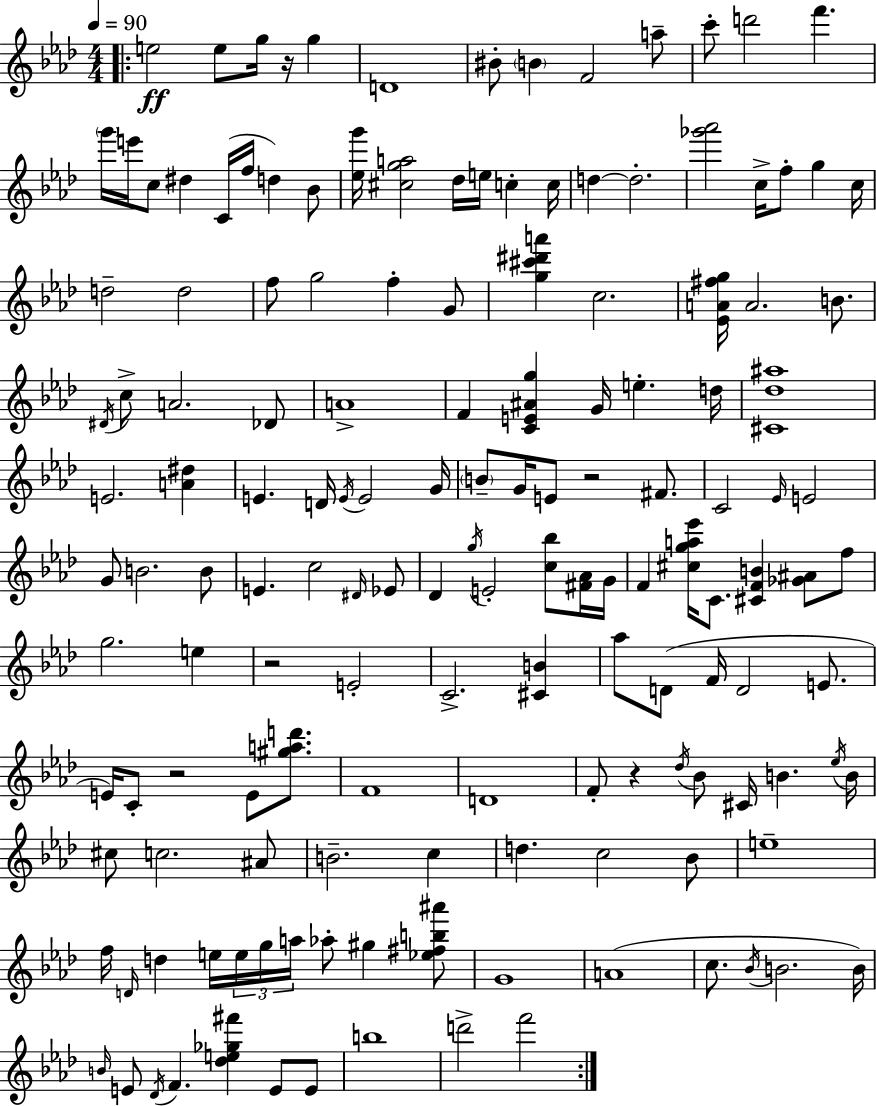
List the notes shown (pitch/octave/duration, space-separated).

E5/h E5/e G5/s R/s G5/q D4/w B#4/e B4/q F4/h A5/e C6/e D6/h F6/q. G6/s E6/s C5/e D#5/q C4/s F5/s D5/q Bb4/e [Eb5,G6]/s [C#5,G5,A5]/h Db5/s E5/s C5/q C5/s D5/q D5/h. [Gb6,Ab6]/h C5/s F5/e G5/q C5/s D5/h D5/h F5/e G5/h F5/q G4/e [G5,C#6,D#6,A6]/q C5/h. [Eb4,A4,F#5,G5]/s A4/h. B4/e. {D#4/s} C5/e A4/h. Db4/e A4/w F4/q [C4,E4,A#4,G5]/q G4/s E5/q. D5/s [C#4,Db5,A#5]/w E4/h. [A4,D#5]/q E4/q. D4/s {E4/s} E4/h G4/s B4/e G4/s E4/e R/h F#4/e. C4/h {Eb4/s} E4/h G4/e B4/h. B4/e E4/q. C5/h {D#4/s} Eb4/e Db4/q {G5/s} E4/h [C5,Bb5]/e [F#4,Ab4]/s G4/s F4/q [C#5,G5,A5,Eb6]/s C4/e. [C#4,F4,B4]/q [Gb4,A#4]/e F5/e G5/h. E5/q R/h E4/h C4/h. [C#4,B4]/q Ab5/e D4/e F4/s D4/h E4/e. E4/s C4/e R/h E4/e [G#5,A5,D6]/e. F4/w D4/w F4/e R/q {Db5/s} Bb4/e C#4/s B4/q. {Eb5/s} B4/s C#5/e C5/h. A#4/e B4/h. C5/q D5/q. C5/h Bb4/e E5/w F5/s {D4/s} D5/q E5/s 3(E5/s G5/s A5/s) Ab5/e G#5/q [Eb5,F#5,B5,A#6]/e G4/w A4/w C5/e. {Bb4/s} B4/h. B4/s {B4/s} E4/e {Db4/s} F4/q. [Db5,E5,Gb5,F#6]/q E4/e E4/e B5/w D6/h F6/h